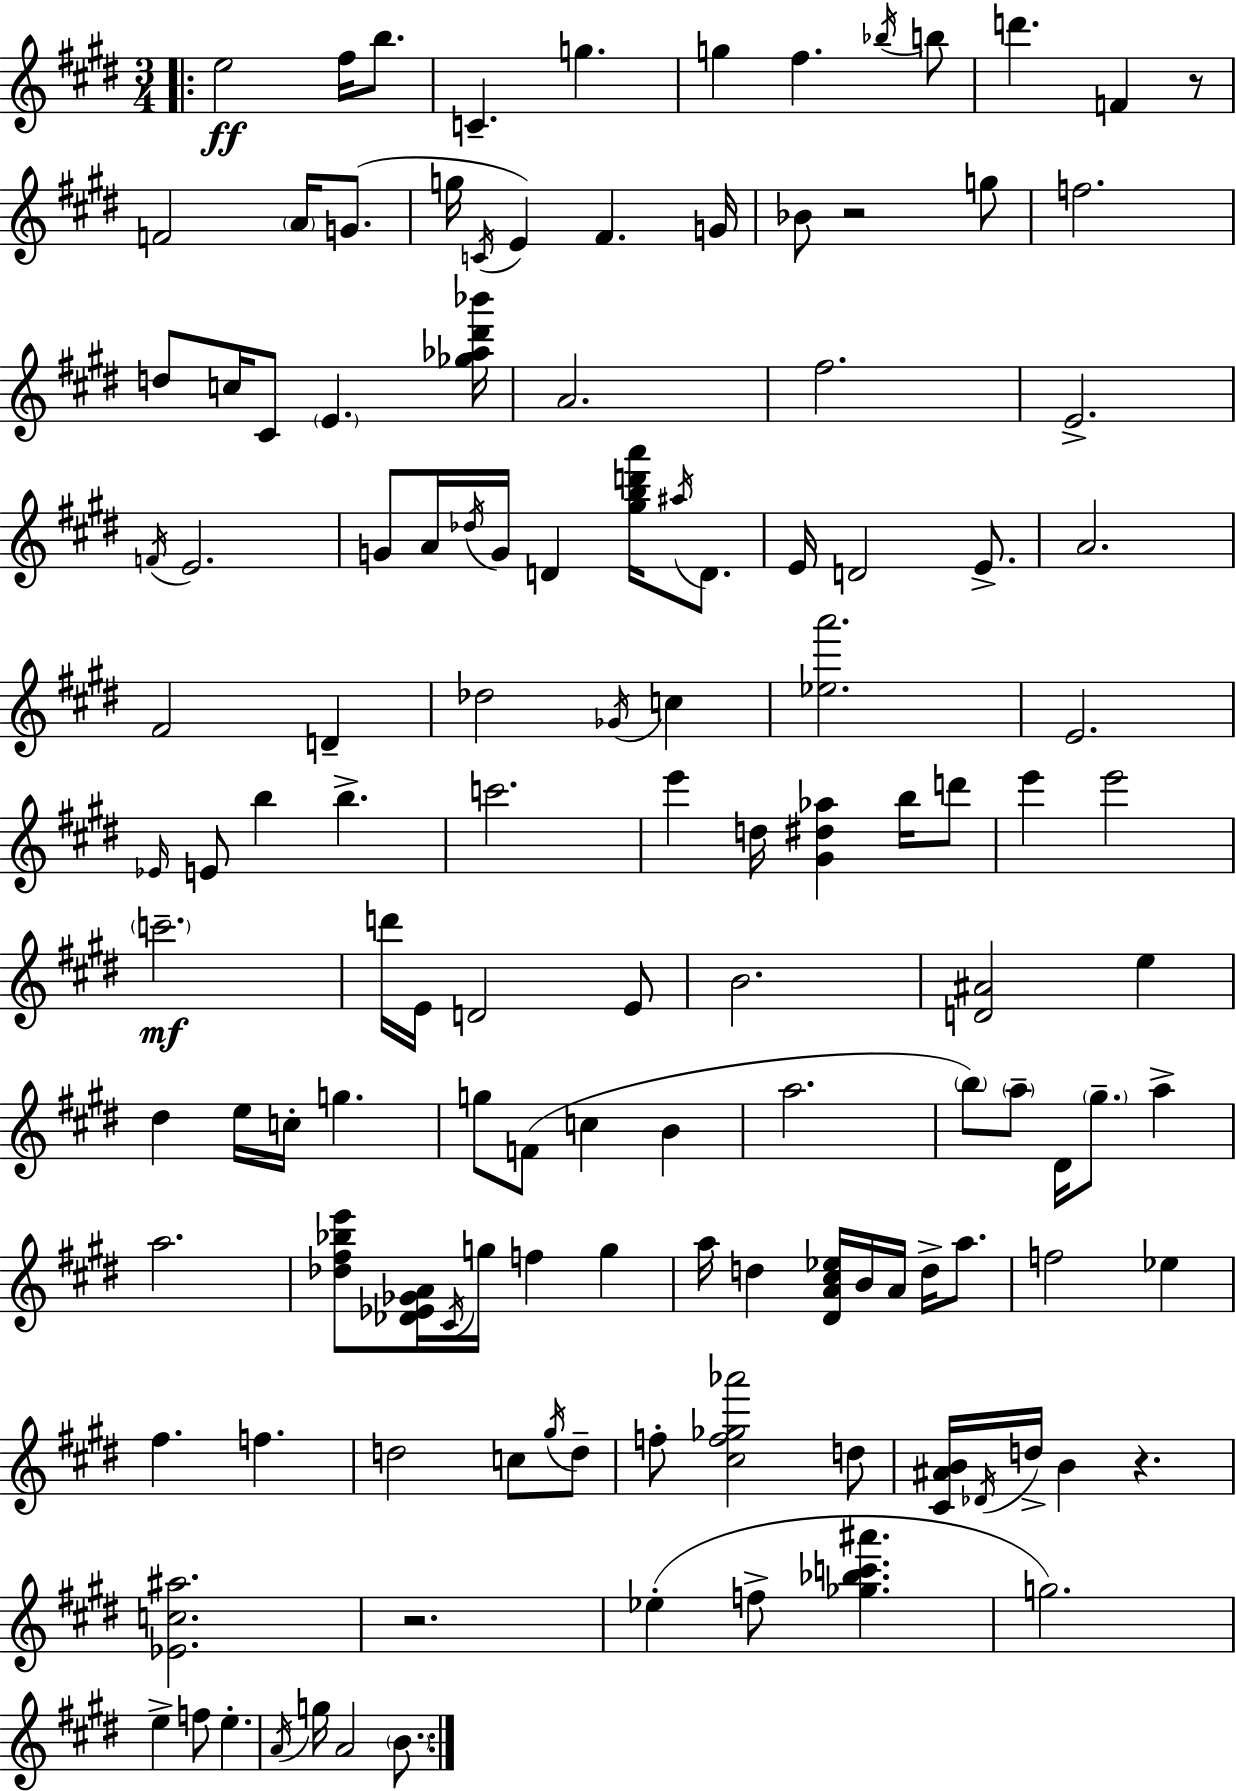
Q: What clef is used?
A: treble